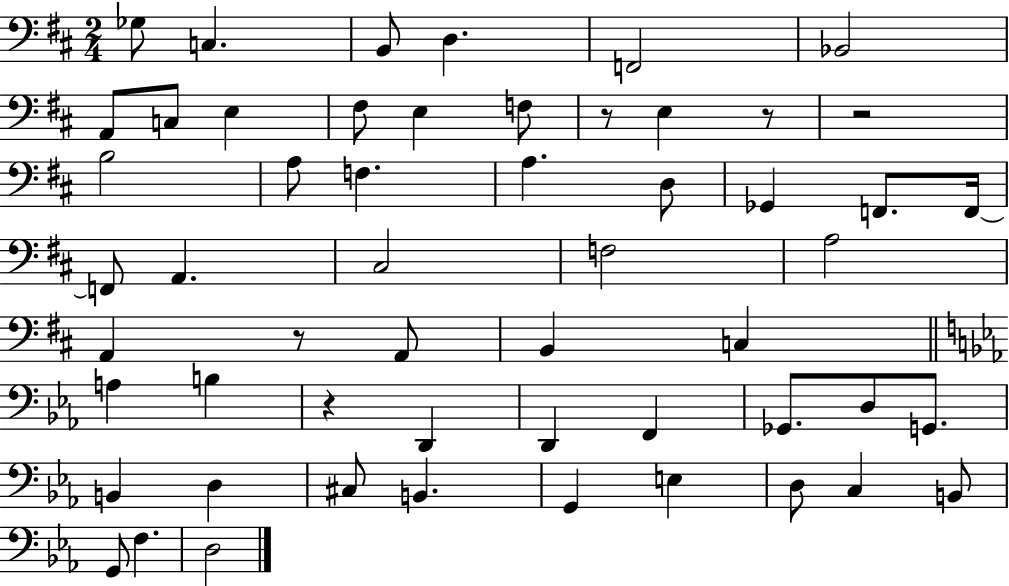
Gb3/e C3/q. B2/e D3/q. F2/h Bb2/h A2/e C3/e E3/q F#3/e E3/q F3/e R/e E3/q R/e R/h B3/h A3/e F3/q. A3/q. D3/e Gb2/q F2/e. F2/s F2/e A2/q. C#3/h F3/h A3/h A2/q R/e A2/e B2/q C3/q A3/q B3/q R/q D2/q D2/q F2/q Gb2/e. D3/e G2/e. B2/q D3/q C#3/e B2/q. G2/q E3/q D3/e C3/q B2/e G2/e F3/q. D3/h